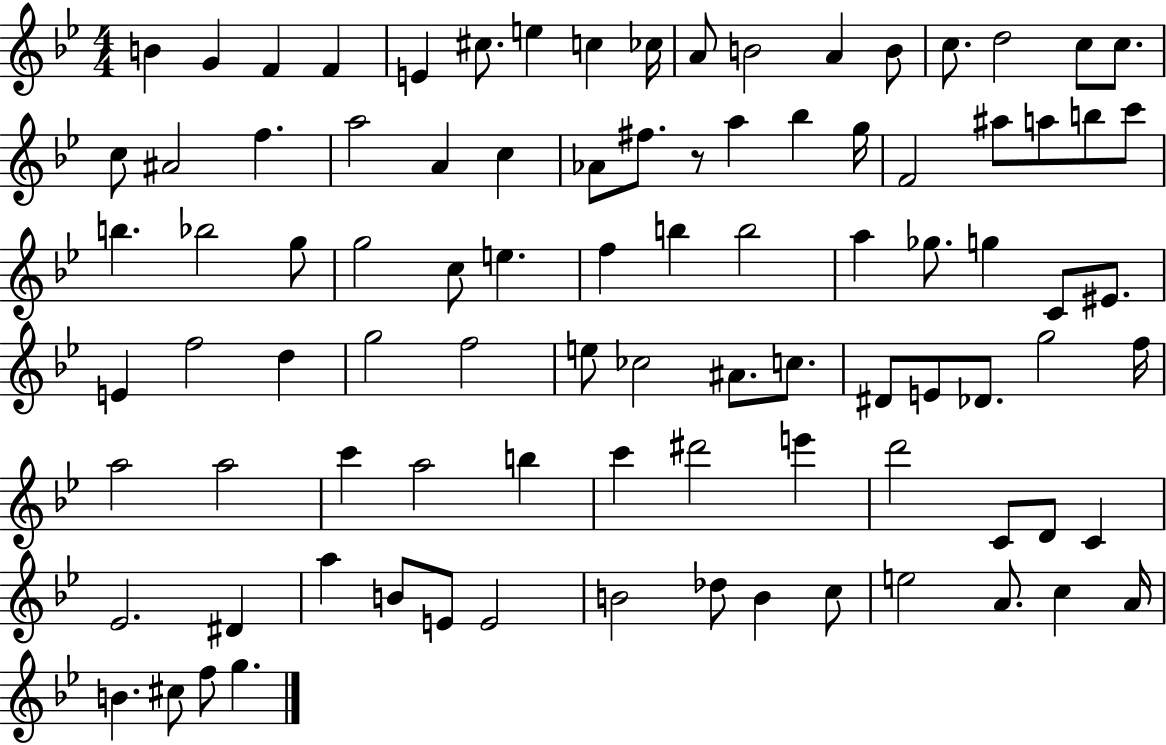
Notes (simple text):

B4/q G4/q F4/q F4/q E4/q C#5/e. E5/q C5/q Cb5/s A4/e B4/h A4/q B4/e C5/e. D5/h C5/e C5/e. C5/e A#4/h F5/q. A5/h A4/q C5/q Ab4/e F#5/e. R/e A5/q Bb5/q G5/s F4/h A#5/e A5/e B5/e C6/e B5/q. Bb5/h G5/e G5/h C5/e E5/q. F5/q B5/q B5/h A5/q Gb5/e. G5/q C4/e E#4/e. E4/q F5/h D5/q G5/h F5/h E5/e Cb5/h A#4/e. C5/e. D#4/e E4/e Db4/e. G5/h F5/s A5/h A5/h C6/q A5/h B5/q C6/q D#6/h E6/q D6/h C4/e D4/e C4/q Eb4/h. D#4/q A5/q B4/e E4/e E4/h B4/h Db5/e B4/q C5/e E5/h A4/e. C5/q A4/s B4/q. C#5/e F5/e G5/q.